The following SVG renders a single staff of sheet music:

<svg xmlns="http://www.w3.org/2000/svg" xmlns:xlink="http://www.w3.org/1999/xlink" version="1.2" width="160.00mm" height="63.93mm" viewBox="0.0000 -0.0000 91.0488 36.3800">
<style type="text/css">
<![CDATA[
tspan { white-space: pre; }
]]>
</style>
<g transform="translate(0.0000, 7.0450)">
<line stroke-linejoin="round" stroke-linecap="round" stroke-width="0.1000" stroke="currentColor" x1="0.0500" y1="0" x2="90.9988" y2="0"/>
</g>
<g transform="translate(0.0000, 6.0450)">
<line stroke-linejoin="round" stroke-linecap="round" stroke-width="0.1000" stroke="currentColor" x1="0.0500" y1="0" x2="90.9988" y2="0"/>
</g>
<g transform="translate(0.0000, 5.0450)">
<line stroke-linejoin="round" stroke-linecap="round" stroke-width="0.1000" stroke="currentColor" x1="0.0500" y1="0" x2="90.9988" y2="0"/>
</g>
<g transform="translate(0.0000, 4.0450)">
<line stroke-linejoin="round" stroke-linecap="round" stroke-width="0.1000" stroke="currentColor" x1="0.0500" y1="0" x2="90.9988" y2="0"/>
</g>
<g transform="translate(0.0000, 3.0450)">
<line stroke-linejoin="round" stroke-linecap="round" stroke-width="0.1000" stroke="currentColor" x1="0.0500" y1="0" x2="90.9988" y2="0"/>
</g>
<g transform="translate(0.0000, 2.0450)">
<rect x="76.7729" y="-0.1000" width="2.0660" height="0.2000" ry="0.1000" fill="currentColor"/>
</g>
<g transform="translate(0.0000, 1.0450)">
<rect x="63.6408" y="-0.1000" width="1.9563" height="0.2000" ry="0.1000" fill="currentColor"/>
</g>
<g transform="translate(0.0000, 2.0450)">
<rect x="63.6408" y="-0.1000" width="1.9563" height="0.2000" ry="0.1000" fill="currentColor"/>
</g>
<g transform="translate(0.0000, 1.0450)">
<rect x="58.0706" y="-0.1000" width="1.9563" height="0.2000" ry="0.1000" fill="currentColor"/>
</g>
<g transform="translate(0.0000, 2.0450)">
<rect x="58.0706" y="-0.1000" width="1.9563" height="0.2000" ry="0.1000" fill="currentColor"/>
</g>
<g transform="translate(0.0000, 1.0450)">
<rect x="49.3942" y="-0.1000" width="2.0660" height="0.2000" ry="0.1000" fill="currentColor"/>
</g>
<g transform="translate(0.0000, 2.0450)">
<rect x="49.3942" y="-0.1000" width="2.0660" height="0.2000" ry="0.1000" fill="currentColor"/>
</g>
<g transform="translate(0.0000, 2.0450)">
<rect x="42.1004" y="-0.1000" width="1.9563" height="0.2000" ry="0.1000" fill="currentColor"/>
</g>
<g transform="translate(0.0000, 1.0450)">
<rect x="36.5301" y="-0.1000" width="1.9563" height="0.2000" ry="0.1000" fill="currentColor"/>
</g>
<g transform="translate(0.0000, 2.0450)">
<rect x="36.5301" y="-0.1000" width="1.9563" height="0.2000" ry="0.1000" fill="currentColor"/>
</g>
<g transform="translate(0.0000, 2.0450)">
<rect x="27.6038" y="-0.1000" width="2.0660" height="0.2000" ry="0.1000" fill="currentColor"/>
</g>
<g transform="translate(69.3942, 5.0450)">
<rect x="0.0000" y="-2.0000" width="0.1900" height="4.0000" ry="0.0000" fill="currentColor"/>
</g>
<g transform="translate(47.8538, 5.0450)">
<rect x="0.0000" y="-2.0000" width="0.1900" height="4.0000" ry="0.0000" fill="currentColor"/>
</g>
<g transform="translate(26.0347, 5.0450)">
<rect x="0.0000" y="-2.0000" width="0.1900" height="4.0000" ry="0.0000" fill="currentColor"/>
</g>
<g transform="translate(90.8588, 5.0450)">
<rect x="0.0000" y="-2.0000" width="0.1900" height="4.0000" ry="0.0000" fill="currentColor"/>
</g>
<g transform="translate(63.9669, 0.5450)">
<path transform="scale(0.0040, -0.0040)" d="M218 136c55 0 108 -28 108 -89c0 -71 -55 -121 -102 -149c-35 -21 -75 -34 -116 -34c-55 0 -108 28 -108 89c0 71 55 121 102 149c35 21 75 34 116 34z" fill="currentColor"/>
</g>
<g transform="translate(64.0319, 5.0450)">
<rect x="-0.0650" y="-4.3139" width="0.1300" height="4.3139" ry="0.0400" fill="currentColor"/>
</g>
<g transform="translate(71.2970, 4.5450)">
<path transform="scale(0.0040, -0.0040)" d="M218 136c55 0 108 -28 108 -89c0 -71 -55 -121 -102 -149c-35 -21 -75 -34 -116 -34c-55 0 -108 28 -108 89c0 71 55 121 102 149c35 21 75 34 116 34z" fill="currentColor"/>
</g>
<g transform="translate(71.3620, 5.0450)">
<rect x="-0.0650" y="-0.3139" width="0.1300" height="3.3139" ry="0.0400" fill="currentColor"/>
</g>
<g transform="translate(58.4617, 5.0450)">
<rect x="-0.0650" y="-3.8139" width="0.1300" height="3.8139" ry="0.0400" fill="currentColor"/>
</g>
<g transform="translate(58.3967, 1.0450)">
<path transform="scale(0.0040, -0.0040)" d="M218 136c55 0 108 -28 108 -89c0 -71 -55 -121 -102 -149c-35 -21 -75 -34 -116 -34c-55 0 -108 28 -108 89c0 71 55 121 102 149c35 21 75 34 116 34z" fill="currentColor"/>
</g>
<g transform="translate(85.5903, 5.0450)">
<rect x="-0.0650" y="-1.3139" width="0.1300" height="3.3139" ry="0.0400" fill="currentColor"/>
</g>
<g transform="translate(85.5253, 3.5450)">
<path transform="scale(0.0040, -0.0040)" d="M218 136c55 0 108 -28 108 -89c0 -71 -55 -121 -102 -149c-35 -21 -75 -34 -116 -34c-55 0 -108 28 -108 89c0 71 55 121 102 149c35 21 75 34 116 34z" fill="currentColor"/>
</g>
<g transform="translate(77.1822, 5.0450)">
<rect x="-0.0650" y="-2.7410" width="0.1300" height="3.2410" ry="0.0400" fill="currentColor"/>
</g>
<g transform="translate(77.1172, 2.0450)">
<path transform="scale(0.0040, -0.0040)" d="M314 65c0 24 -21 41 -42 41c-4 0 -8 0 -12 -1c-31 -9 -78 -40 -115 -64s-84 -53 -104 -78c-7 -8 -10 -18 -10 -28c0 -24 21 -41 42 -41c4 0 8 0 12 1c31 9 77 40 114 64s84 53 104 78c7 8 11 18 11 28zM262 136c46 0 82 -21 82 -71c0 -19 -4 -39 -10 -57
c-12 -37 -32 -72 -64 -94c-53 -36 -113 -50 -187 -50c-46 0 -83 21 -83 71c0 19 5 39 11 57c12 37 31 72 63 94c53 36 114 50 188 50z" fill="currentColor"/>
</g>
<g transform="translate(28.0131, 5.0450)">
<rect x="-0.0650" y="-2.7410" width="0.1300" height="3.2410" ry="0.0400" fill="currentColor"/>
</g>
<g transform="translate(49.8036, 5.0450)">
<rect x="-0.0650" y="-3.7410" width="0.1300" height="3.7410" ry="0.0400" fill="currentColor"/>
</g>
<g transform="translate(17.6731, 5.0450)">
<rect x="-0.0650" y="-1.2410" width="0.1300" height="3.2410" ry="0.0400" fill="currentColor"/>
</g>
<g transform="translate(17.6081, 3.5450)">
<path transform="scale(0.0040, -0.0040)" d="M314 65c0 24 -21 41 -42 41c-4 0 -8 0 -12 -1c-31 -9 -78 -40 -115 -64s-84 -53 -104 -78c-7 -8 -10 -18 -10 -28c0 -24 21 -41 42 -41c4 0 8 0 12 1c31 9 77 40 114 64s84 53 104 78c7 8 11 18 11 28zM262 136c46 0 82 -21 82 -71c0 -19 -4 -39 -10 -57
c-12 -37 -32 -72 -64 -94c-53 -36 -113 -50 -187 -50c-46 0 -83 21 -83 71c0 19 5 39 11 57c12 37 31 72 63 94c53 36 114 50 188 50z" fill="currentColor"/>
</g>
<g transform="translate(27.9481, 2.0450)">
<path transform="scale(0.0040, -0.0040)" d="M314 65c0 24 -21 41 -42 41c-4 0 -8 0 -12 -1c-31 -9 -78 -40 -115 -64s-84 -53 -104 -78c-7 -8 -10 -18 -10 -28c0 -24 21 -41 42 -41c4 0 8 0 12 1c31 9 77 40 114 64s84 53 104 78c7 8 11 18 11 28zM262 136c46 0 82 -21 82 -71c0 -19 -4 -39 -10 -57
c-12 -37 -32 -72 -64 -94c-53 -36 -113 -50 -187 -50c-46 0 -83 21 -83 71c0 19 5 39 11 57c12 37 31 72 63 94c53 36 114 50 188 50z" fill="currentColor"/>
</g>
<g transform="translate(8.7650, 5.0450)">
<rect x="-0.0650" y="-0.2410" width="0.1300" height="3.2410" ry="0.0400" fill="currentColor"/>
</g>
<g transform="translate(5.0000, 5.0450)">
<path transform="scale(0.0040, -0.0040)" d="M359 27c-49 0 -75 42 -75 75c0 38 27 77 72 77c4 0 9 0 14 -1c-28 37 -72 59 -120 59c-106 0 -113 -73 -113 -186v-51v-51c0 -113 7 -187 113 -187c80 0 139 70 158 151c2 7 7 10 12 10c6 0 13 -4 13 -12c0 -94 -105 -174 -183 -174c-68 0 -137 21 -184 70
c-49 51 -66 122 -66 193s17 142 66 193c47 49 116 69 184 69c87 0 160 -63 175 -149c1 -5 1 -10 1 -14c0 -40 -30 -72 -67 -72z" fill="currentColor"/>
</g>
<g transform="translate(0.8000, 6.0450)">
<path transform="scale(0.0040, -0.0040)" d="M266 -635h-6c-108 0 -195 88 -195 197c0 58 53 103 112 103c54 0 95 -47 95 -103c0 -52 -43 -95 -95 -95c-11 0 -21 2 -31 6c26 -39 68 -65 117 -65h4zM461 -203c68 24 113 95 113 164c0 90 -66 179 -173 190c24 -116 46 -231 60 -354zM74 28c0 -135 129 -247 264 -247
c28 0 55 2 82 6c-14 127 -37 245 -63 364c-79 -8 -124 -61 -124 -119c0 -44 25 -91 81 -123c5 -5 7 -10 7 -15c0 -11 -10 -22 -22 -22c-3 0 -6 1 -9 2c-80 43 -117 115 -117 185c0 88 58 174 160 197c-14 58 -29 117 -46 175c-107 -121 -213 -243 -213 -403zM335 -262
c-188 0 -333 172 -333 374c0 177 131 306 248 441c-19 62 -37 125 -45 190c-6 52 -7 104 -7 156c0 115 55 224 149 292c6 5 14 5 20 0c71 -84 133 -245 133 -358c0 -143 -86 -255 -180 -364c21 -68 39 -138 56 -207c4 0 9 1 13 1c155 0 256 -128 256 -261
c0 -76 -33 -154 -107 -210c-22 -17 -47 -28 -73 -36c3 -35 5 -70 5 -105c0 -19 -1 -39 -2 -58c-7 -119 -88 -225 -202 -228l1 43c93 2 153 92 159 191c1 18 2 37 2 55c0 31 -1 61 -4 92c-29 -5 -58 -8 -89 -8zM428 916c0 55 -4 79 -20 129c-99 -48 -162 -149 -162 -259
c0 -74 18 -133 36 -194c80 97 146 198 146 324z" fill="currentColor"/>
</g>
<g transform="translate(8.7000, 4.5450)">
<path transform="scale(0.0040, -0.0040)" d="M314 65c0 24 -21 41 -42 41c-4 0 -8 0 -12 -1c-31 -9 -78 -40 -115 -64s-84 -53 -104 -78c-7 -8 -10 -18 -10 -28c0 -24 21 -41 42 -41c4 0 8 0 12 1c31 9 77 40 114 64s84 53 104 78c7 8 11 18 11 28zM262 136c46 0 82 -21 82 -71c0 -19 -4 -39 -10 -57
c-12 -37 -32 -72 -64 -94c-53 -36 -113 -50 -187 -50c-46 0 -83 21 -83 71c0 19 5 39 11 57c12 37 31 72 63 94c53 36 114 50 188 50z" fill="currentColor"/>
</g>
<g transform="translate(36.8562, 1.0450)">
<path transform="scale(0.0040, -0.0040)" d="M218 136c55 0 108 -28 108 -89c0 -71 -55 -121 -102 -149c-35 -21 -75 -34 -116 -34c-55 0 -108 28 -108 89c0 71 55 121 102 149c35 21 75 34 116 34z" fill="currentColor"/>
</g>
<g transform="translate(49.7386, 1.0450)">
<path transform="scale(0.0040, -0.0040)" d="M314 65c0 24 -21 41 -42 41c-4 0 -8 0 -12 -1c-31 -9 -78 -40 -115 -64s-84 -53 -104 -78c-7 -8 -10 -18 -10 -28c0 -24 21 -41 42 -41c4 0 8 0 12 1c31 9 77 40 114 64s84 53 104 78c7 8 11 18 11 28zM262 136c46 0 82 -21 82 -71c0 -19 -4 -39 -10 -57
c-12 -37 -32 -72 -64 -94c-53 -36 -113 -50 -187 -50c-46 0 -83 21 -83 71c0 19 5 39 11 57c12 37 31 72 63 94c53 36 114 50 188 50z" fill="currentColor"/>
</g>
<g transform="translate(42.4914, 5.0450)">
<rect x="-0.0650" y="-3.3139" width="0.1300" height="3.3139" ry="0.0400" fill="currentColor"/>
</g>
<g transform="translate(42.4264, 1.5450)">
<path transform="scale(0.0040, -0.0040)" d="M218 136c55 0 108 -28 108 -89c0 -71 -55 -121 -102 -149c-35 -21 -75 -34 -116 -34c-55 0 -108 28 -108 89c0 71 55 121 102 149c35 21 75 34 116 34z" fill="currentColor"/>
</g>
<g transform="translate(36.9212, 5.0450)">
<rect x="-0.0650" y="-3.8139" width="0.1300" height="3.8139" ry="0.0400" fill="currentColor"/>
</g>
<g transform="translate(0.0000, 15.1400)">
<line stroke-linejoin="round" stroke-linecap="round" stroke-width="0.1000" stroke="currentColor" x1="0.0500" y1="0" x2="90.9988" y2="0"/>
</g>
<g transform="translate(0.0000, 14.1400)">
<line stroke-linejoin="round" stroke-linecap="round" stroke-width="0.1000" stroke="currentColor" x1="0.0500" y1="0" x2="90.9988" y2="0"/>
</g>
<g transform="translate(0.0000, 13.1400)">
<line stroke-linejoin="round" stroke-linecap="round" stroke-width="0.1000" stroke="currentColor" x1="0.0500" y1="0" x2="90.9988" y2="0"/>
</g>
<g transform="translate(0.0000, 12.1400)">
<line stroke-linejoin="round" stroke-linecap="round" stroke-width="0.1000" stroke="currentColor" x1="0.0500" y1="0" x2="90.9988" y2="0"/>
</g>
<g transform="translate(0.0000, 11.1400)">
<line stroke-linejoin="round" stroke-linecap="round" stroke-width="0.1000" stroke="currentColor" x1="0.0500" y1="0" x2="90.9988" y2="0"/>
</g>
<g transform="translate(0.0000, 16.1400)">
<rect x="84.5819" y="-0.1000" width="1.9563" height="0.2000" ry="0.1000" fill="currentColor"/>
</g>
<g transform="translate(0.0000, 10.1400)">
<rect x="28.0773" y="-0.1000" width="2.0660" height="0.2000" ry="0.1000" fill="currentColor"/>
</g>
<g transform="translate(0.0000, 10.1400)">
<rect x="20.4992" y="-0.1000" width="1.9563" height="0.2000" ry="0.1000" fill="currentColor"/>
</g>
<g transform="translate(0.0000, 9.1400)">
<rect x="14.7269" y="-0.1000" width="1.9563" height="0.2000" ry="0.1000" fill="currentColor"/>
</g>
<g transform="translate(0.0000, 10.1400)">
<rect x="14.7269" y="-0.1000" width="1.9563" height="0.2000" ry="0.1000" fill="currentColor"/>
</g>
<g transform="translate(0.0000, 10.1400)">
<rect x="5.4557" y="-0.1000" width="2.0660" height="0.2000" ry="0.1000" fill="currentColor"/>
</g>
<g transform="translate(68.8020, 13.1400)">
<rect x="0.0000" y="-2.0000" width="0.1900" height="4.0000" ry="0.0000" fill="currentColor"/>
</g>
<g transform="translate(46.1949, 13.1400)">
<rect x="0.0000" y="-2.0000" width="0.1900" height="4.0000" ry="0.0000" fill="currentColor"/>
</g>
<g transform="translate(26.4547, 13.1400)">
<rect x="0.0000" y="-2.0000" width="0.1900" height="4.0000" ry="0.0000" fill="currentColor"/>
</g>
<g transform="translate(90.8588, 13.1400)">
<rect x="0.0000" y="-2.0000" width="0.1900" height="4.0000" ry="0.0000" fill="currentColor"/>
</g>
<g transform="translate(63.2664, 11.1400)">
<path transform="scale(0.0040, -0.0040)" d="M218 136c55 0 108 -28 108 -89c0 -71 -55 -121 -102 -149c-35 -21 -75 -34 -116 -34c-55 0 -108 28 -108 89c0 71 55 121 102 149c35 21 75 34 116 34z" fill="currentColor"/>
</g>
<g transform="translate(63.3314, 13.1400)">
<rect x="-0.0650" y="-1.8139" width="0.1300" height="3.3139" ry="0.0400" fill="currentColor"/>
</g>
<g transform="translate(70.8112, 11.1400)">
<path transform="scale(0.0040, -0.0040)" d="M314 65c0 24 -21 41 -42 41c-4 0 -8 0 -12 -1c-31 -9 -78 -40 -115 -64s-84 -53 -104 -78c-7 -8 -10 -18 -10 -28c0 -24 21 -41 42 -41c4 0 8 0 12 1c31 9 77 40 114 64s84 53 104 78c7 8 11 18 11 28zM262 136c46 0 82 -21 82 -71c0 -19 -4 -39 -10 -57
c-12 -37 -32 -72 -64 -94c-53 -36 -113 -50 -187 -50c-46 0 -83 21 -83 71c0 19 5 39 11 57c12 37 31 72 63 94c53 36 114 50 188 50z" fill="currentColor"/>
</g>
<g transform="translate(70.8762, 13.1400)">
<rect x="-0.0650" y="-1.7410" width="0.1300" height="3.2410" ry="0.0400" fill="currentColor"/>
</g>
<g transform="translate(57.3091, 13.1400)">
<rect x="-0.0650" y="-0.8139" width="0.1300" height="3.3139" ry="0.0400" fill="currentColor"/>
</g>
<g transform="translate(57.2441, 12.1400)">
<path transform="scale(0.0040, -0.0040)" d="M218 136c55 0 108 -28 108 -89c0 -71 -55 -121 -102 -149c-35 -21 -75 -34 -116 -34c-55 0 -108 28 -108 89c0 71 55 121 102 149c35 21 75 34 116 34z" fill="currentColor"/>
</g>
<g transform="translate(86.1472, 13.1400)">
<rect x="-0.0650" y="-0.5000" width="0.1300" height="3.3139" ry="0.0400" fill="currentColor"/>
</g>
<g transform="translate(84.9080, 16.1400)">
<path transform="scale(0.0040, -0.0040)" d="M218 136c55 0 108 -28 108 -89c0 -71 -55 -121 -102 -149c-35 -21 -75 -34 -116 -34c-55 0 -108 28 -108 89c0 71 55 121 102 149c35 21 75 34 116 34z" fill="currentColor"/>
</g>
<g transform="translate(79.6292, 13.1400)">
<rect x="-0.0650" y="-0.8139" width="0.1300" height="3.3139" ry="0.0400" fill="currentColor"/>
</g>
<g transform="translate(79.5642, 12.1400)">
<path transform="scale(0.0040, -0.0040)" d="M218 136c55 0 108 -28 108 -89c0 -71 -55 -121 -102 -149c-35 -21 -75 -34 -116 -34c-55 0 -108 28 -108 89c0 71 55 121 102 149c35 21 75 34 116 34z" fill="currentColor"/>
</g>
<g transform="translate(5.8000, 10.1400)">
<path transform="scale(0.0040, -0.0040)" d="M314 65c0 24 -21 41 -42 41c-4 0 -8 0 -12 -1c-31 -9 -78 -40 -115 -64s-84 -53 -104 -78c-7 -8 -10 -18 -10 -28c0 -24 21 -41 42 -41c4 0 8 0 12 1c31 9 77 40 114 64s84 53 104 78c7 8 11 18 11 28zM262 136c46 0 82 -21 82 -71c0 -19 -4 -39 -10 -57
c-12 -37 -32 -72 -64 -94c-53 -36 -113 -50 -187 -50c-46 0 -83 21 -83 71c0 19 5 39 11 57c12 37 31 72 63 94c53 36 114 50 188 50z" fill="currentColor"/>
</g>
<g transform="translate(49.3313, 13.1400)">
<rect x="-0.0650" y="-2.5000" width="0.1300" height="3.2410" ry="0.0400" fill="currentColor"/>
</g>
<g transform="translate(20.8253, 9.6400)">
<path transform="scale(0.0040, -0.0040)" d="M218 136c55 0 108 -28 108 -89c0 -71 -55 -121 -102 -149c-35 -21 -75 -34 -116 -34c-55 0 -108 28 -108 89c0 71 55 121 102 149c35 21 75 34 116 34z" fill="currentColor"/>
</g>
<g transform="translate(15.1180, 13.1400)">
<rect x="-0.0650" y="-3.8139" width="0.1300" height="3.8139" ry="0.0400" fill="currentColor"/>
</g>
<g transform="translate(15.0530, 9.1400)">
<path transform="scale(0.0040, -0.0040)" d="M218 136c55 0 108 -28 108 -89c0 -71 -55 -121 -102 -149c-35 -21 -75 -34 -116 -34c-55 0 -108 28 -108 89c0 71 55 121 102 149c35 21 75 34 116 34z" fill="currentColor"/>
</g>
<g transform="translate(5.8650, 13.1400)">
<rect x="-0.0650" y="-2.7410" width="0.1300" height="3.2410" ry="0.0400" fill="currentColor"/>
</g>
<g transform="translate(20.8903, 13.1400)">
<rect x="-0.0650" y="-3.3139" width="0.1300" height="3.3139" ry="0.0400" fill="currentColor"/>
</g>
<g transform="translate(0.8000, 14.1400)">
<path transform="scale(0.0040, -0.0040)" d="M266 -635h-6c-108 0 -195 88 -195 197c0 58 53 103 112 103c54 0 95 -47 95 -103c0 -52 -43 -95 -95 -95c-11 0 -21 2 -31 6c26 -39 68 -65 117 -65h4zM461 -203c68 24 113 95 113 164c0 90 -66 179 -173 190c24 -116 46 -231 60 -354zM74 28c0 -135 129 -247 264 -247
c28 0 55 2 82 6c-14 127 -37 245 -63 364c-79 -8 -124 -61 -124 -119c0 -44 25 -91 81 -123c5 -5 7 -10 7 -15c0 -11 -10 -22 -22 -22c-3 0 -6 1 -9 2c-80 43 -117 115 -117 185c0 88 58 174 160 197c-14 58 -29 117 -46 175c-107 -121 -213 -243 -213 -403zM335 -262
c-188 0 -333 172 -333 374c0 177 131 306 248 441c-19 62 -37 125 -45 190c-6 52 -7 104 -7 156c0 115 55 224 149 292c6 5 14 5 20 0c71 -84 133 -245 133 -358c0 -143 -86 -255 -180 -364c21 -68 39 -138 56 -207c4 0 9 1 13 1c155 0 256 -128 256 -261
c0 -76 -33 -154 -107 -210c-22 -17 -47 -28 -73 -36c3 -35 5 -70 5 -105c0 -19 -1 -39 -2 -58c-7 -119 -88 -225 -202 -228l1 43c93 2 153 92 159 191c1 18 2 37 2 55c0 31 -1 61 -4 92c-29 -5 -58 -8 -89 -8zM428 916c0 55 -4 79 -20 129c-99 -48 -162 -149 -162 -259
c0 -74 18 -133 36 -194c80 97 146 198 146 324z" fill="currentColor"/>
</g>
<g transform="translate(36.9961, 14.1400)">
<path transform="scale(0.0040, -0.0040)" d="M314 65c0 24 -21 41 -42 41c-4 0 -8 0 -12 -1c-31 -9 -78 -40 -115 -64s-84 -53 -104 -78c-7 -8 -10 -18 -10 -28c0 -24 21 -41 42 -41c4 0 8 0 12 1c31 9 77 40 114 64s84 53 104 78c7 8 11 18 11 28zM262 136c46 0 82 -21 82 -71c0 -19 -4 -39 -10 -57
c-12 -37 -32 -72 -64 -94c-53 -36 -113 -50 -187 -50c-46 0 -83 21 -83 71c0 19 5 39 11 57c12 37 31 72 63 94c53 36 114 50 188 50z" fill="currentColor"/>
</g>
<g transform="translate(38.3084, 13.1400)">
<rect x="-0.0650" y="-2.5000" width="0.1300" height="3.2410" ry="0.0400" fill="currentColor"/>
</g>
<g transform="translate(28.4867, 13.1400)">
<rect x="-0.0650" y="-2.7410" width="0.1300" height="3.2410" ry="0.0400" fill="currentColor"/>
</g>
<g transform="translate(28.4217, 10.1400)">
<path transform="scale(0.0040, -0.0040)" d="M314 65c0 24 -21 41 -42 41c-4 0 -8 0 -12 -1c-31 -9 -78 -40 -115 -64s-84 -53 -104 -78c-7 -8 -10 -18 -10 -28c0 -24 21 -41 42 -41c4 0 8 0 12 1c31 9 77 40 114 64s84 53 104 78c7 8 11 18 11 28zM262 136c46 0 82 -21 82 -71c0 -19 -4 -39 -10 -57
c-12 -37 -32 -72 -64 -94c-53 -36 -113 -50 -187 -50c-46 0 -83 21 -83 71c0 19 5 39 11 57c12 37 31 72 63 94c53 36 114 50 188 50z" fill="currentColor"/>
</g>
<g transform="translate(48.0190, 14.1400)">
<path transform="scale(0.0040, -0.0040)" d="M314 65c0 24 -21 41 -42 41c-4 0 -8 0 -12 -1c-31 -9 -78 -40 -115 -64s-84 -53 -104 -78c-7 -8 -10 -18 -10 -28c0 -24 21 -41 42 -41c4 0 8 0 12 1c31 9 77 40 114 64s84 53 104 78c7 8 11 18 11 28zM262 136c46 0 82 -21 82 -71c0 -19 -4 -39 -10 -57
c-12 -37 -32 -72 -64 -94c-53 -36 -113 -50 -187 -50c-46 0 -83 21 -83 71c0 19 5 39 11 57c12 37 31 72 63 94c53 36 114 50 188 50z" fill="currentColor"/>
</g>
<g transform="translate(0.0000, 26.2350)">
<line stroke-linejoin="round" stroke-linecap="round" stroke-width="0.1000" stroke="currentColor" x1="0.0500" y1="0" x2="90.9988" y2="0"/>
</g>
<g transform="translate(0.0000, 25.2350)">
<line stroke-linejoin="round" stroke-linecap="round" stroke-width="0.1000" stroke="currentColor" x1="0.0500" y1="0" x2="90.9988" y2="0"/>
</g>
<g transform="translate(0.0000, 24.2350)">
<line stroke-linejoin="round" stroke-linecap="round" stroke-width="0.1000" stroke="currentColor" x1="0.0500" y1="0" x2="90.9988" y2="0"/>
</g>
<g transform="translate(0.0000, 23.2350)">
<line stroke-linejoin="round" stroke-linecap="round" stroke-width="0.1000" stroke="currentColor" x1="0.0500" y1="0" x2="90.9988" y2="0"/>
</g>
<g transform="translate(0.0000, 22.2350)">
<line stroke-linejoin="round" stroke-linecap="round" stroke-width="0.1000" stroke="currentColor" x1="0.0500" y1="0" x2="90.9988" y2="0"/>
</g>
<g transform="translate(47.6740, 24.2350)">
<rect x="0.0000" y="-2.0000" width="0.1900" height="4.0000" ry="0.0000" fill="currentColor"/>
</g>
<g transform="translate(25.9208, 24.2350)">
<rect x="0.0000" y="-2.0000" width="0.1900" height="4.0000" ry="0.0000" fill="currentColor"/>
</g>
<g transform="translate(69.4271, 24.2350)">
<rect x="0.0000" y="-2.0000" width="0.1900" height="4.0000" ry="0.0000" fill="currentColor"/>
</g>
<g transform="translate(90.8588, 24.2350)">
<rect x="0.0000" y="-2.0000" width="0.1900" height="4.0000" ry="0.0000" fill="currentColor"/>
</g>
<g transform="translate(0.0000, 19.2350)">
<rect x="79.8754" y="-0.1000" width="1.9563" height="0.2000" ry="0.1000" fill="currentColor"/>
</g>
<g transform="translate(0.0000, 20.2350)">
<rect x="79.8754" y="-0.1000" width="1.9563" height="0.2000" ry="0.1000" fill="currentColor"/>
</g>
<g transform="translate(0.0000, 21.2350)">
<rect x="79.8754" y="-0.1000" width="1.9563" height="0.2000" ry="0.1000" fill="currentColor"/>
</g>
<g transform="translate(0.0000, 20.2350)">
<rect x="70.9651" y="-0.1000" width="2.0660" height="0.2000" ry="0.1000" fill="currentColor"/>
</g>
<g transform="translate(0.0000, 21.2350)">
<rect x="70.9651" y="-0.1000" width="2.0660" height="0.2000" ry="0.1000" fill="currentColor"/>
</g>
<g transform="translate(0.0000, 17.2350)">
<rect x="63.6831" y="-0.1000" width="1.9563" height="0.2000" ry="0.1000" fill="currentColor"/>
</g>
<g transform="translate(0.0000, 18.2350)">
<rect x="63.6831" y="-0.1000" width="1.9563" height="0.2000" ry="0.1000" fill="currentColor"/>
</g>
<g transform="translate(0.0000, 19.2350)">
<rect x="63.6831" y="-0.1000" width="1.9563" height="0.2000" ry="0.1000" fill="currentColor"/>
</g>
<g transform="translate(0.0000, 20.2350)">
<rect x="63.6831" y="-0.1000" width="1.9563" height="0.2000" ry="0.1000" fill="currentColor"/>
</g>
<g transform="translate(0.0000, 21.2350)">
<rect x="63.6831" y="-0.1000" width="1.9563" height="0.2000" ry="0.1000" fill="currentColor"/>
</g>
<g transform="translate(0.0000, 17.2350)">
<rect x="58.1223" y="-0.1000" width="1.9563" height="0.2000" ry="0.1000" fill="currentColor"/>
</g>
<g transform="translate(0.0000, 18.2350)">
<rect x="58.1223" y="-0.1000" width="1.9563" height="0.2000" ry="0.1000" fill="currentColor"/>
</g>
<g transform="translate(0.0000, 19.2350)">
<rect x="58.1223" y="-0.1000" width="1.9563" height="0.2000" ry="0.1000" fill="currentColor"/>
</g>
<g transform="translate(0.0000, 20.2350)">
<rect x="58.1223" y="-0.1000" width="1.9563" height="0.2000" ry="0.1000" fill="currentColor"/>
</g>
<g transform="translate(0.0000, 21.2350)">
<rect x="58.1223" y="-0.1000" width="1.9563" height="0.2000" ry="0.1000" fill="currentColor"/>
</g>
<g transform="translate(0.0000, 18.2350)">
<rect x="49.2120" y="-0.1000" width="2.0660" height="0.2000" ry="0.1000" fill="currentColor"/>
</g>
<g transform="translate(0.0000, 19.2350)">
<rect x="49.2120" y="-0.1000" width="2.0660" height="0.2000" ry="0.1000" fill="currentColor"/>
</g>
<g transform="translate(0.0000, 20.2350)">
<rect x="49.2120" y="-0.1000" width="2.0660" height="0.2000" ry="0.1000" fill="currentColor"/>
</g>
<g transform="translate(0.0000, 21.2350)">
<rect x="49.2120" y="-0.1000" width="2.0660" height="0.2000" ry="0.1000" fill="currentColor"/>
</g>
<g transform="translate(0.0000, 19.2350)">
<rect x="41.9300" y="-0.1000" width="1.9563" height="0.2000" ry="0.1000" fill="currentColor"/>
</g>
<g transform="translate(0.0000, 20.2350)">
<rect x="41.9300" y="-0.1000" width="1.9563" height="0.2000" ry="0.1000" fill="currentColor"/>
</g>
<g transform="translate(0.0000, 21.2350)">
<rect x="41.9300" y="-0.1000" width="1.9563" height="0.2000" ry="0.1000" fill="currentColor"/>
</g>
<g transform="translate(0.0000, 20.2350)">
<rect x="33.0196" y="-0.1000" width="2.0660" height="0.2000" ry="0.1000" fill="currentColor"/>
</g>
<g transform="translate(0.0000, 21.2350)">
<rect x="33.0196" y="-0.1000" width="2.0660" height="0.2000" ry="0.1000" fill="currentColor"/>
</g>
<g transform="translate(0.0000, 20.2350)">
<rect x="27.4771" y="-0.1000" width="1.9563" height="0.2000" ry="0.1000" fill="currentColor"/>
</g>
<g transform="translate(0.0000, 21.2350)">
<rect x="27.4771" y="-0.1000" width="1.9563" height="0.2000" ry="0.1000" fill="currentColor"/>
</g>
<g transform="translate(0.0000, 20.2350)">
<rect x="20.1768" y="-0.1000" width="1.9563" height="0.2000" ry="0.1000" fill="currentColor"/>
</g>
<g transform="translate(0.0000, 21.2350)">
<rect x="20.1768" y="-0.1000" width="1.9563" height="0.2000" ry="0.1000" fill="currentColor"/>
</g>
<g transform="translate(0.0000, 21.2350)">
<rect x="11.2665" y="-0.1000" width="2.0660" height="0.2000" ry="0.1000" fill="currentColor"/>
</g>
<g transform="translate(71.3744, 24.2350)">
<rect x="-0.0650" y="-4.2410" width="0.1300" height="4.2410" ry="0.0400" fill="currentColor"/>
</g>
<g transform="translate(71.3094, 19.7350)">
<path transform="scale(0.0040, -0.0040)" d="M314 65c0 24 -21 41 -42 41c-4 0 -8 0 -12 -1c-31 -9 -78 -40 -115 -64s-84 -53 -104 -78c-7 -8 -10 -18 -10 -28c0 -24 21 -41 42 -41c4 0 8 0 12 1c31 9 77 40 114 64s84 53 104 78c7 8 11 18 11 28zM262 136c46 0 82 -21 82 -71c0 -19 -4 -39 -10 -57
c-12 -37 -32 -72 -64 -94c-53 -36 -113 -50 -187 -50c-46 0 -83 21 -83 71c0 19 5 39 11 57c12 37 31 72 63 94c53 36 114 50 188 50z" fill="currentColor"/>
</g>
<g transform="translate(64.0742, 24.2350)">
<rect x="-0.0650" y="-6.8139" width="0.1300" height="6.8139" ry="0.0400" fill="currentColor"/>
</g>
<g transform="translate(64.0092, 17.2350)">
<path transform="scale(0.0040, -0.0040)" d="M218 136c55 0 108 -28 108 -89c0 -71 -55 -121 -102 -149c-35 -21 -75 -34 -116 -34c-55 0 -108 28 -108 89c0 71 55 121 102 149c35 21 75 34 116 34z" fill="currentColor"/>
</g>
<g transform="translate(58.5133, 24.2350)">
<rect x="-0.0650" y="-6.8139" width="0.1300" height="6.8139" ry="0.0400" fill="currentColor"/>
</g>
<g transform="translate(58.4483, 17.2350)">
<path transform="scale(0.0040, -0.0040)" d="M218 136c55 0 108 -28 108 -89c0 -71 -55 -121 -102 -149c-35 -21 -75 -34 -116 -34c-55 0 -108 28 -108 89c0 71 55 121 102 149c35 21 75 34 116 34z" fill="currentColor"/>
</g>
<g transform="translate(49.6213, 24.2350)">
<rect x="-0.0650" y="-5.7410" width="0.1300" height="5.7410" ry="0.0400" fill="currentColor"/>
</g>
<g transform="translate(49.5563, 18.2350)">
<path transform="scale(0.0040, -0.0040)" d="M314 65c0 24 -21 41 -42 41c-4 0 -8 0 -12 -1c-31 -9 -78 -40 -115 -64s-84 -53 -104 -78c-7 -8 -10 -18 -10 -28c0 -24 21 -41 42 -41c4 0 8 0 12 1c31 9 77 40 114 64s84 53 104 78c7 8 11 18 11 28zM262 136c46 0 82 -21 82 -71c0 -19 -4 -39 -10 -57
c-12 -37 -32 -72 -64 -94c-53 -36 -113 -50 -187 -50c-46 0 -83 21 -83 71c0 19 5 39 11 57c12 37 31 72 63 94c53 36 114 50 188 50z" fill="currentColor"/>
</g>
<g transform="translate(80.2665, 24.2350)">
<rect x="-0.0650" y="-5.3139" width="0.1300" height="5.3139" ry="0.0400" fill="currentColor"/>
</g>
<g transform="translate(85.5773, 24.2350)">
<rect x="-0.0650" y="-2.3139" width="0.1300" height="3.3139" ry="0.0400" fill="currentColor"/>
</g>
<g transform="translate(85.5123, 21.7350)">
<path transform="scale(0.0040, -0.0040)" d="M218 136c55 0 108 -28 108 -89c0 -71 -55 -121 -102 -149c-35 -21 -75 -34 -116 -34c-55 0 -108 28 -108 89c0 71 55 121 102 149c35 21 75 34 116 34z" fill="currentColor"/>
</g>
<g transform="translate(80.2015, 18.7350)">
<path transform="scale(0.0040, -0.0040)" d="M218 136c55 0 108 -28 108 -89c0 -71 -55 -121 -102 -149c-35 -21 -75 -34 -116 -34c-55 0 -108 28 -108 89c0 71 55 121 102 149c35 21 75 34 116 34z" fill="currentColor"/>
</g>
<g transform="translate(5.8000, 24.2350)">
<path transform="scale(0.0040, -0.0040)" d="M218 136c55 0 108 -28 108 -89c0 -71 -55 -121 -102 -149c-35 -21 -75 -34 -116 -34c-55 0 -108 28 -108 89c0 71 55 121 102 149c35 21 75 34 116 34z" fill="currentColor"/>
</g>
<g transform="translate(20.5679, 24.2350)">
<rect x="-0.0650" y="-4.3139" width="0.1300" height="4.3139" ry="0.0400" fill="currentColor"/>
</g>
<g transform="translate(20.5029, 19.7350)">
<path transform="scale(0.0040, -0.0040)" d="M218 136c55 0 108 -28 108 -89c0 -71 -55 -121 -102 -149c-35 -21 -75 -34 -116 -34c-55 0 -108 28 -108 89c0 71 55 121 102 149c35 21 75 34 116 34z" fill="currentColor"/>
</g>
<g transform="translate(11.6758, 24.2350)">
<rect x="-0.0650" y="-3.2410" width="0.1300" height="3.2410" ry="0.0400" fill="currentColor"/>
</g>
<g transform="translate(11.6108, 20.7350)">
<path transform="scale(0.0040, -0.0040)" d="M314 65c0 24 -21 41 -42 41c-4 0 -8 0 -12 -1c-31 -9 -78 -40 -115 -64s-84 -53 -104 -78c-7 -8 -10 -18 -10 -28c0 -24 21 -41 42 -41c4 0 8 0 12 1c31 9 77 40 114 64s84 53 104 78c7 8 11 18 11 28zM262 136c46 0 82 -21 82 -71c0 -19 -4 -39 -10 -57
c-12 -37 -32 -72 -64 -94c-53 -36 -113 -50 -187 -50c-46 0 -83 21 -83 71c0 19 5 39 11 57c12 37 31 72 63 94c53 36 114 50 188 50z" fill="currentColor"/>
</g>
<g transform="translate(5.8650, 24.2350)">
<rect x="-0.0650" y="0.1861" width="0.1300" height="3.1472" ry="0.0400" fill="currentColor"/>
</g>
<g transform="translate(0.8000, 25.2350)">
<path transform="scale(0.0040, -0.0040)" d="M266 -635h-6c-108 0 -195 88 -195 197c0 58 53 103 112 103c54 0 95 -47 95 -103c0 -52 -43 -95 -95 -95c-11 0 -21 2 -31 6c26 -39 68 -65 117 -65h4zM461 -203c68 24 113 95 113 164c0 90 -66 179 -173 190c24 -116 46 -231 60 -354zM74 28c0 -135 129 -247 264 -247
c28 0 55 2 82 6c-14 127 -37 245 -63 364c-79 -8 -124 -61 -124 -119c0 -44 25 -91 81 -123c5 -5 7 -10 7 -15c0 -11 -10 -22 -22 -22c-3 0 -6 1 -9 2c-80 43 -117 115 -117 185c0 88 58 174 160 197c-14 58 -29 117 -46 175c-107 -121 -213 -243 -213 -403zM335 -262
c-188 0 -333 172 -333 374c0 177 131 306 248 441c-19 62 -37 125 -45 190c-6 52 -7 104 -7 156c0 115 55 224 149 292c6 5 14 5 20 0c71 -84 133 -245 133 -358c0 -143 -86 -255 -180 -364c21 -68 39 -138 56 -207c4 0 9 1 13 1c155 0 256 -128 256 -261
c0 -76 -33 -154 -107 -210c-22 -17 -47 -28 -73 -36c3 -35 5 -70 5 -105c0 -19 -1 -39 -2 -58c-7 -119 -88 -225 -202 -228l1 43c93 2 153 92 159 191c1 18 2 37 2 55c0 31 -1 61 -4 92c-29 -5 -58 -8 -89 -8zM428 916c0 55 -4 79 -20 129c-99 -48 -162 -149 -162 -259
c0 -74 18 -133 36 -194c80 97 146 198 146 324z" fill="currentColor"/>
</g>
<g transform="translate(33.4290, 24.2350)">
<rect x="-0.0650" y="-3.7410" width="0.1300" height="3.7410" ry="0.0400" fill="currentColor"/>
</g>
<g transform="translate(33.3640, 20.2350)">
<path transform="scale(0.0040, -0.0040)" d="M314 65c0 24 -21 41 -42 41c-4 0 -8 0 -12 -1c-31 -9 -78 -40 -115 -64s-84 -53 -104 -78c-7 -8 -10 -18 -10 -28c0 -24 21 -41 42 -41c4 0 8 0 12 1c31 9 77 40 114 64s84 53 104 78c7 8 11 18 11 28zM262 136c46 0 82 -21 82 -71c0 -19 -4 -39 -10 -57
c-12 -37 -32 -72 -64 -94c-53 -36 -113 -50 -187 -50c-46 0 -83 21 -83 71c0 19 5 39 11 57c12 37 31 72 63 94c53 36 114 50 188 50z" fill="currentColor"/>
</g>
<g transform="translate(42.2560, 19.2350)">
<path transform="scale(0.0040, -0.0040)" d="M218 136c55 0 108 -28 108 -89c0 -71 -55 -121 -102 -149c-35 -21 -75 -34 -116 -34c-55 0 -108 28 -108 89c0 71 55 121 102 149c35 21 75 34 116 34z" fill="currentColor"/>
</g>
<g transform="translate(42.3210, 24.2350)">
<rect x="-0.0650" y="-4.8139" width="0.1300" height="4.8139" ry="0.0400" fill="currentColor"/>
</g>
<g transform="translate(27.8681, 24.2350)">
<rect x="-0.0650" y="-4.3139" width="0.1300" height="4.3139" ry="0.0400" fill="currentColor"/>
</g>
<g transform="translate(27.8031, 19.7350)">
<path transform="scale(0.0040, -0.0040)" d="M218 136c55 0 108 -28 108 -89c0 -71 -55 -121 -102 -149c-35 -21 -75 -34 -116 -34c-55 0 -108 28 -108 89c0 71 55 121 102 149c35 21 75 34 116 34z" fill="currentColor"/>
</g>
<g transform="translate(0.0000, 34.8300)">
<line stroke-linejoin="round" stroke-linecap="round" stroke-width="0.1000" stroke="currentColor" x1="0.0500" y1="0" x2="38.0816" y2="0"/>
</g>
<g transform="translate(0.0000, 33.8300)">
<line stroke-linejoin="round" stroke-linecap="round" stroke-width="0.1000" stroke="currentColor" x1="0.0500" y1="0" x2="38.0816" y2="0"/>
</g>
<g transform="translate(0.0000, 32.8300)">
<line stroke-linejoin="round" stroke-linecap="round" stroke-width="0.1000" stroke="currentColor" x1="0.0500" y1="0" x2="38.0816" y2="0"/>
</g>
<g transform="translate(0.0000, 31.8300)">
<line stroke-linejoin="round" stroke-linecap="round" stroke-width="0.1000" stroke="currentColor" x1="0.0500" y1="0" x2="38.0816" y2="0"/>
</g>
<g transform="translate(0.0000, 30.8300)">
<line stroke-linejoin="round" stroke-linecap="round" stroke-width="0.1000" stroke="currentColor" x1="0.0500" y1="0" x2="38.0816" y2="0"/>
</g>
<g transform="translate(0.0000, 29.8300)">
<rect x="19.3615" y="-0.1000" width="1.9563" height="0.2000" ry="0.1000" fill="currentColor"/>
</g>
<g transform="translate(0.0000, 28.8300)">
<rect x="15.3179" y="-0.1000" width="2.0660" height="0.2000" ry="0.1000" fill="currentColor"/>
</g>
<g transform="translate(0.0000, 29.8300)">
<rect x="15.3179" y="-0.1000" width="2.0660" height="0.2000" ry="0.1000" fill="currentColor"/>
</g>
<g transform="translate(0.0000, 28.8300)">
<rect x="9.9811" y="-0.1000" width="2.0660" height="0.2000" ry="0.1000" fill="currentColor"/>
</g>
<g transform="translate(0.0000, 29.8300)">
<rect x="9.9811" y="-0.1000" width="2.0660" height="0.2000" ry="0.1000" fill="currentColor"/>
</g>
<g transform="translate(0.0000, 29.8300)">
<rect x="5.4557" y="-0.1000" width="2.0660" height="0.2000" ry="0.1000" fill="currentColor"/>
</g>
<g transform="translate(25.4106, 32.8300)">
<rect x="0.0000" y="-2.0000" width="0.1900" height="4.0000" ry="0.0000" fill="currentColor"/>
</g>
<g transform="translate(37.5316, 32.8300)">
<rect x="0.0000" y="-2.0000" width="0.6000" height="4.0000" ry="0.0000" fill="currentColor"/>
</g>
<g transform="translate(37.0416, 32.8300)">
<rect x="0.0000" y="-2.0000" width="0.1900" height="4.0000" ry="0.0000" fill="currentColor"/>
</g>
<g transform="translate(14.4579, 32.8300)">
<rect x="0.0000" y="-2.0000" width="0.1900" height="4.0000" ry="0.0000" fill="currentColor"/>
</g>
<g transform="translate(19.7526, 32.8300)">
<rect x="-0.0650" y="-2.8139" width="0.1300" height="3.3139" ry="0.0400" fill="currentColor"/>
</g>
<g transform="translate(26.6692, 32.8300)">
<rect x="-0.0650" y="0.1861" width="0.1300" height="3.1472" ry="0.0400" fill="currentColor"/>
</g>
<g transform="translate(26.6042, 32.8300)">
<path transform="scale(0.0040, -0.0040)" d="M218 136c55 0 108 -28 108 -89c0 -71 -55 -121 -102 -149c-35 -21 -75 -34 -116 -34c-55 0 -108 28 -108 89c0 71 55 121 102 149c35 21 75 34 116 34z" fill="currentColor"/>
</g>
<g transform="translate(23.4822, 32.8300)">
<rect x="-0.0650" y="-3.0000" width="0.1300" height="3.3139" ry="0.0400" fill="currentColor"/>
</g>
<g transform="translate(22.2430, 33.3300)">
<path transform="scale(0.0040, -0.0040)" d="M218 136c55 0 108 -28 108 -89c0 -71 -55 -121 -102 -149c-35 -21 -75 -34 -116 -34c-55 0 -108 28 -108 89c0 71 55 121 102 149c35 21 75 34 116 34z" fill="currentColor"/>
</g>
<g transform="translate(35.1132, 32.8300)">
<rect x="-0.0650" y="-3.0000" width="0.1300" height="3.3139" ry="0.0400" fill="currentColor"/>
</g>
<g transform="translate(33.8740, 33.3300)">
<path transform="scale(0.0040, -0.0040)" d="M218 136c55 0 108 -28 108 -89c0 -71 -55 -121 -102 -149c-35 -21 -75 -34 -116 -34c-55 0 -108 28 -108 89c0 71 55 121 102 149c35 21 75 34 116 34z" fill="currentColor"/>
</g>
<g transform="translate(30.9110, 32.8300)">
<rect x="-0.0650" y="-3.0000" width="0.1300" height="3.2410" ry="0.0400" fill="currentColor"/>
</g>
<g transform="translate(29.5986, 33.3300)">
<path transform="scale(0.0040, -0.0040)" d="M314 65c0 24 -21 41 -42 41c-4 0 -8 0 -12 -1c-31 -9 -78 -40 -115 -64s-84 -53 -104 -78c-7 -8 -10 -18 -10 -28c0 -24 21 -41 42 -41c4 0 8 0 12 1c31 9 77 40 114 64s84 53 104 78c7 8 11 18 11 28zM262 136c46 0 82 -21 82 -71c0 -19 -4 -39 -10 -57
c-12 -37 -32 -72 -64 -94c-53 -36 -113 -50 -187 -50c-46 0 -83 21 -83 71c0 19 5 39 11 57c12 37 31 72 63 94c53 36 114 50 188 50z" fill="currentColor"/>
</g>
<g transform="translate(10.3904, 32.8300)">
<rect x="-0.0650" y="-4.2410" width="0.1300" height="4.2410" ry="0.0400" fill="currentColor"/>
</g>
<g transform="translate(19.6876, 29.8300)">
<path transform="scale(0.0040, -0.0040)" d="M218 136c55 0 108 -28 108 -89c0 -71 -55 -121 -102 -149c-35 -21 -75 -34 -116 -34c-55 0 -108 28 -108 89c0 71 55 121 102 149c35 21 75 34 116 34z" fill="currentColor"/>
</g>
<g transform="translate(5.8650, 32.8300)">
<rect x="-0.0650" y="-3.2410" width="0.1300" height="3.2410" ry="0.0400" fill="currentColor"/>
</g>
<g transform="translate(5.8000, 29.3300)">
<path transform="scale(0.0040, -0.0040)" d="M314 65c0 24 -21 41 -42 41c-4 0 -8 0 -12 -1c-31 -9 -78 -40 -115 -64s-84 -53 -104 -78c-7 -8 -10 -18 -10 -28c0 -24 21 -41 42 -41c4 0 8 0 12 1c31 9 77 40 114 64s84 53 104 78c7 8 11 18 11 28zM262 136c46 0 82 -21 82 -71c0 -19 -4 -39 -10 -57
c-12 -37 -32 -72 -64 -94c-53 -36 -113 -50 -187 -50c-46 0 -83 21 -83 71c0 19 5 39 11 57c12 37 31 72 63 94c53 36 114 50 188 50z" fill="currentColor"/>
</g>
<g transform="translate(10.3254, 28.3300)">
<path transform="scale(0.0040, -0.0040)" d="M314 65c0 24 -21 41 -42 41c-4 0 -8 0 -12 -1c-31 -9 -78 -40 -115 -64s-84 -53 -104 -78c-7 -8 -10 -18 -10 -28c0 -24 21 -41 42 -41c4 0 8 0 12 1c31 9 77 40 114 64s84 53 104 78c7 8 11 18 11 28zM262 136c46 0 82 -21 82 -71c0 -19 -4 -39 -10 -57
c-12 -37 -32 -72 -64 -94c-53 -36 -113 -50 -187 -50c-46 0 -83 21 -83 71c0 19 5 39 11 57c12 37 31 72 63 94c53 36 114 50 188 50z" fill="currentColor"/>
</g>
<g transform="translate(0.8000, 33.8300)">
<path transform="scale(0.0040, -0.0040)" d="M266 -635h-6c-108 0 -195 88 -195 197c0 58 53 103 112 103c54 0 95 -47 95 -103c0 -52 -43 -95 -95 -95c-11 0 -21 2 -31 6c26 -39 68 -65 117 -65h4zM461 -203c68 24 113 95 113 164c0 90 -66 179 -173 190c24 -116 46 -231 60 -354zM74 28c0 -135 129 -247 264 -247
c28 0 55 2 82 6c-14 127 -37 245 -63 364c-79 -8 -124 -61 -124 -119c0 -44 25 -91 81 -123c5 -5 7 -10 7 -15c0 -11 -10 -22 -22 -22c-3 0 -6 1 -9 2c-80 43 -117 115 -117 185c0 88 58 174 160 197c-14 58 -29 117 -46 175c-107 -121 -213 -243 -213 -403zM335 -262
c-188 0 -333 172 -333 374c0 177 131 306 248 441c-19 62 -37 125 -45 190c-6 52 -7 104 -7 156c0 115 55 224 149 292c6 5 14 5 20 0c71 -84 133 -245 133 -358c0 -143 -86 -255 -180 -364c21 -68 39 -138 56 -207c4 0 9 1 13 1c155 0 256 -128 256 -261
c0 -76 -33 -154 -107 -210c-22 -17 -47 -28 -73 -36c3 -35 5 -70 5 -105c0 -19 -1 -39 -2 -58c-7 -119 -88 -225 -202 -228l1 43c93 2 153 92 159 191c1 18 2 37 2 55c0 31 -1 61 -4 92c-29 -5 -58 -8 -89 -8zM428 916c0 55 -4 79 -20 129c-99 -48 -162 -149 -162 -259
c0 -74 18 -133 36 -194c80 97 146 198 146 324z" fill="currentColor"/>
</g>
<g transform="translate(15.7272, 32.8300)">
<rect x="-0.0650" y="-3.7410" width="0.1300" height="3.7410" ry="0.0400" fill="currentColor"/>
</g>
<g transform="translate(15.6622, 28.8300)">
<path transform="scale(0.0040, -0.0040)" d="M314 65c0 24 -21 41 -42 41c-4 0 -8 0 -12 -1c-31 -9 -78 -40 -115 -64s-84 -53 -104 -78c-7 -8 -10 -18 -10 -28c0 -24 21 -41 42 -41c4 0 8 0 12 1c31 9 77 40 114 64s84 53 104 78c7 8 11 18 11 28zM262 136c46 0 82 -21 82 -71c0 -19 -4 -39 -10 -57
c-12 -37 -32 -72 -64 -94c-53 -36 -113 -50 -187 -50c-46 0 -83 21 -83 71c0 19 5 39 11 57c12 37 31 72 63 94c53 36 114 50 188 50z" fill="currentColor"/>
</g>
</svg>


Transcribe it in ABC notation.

X:1
T:
M:C
L:1/8
K:C
c4 e4 | a4 c'2 b2 | c'4 c'2 d'2 | c2 a4 e2 |
a4 c'2 b2 | a4 G4 | G4 d2 f2 | f4 d2 C2 |
B2 b4 d'2 | d'2 c'4 e'2 | g'4 b'2 b'2 | d'4 f'2 g2 |
b4 d'4 | c'4 a2 A2 | B2 A4 A2 |]